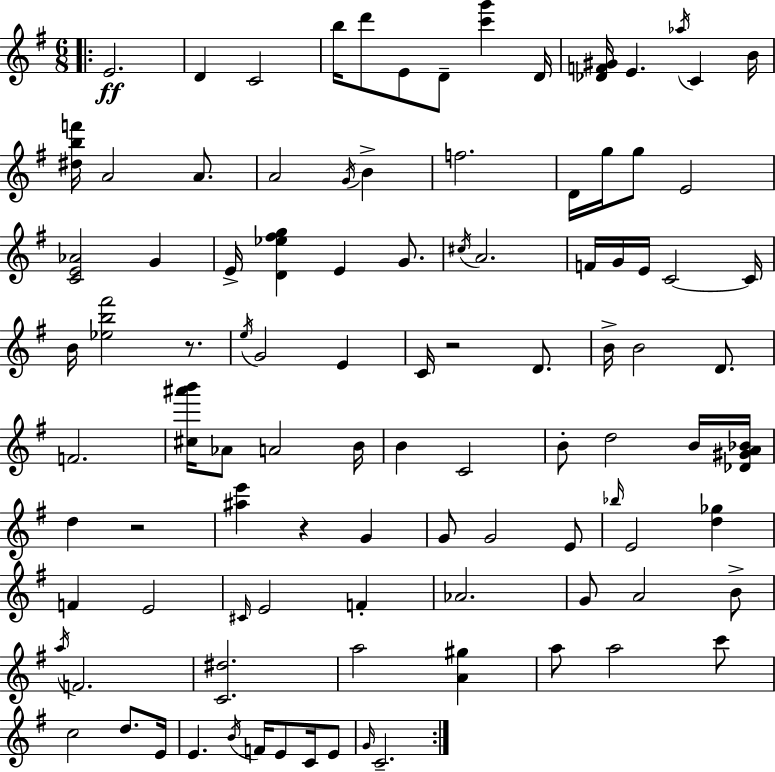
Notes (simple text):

E4/h. D4/q C4/h B5/s D6/e E4/e D4/e [C6,G6]/q D4/s [Db4,F4,G#4]/s E4/q. {Ab5/s} C4/q B4/s [D#5,B5,F6]/s A4/h A4/e. A4/h {G4/s} B4/q F5/h. D4/s G5/s G5/e E4/h [C4,E4,Ab4]/h G4/q E4/s [D4,Eb5,F#5,G5]/q E4/q G4/e. {C#5/s} A4/h. F4/s G4/s E4/s C4/h C4/s B4/s [Eb5,B5,F#6]/h R/e. {E5/s} G4/h E4/q C4/s R/h D4/e. B4/s B4/h D4/e. F4/h. [C#5,A#6,B6]/s Ab4/e A4/h B4/s B4/q C4/h B4/e D5/h B4/s [Db4,G#4,A4,Bb4]/s D5/q R/h [A#5,E6]/q R/q G4/q G4/e G4/h E4/e {Bb5/s} E4/h [D5,Gb5]/q F4/q E4/h {C#4/s} E4/h F4/q Ab4/h. G4/e A4/h B4/e {A5/s} F4/h. [C4,D#5]/h. A5/h [A4,G#5]/q A5/e A5/h C6/e C5/h D5/e. E4/s E4/q. {B4/s} F4/s E4/e C4/s E4/e {G4/s} C4/h.